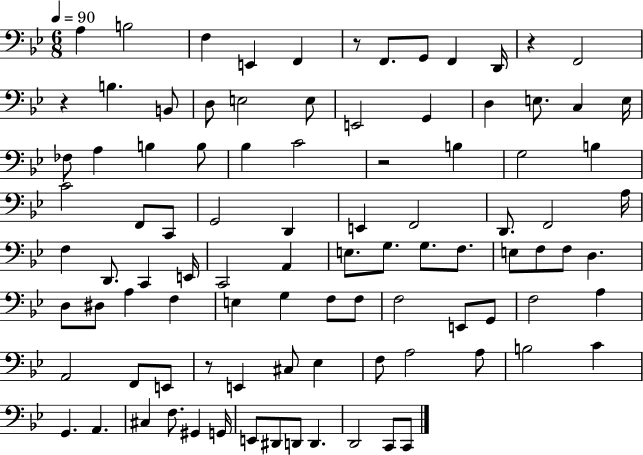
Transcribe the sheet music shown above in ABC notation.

X:1
T:
M:6/8
L:1/8
Q:1/4=90
K:Bb clef=bass
A,2 =B,4 | F,2 =E,,2 F,,2 | z F,,3/2 G,, F,,2 D,,/2 | z2 F,,4 |
z2 =B,3 =B,, | D, =E,4 =E, | =E,,4 G,,2 | D,2 =E,3/2 C,2 =E,/2 |
_F, A,2 =B,2 =B, | B,2 C4 | z4 =B,2 | G,4 =B,2 |
C4 F,, C,, | G,,4 D,,2 | =E,,2 F,,4 | D,,3/2 F,,4 A,/2 |
F,2 D,,3/2 C,,2 =E,,/2 | C,,4 A,,2 | =E,3/2 G,3/2 G,3/2 F,3/2 | =E, F, F, D,3 |
D, ^D, A,2 F,2 | =E,2 G,2 F, F, | F,4 =E,, G,, | F,4 A,2 |
A,,4 F,, =E,, | z =E,,2 ^C, _E,2 | F, A,4 A, | =B,4 C2 |
G,,3 A,,3 | ^C,2 F,3/2 ^G,,2 =G,,/2 | =E,, ^D,, =D,, =D,,3 | D,,4 C,, C,, |]